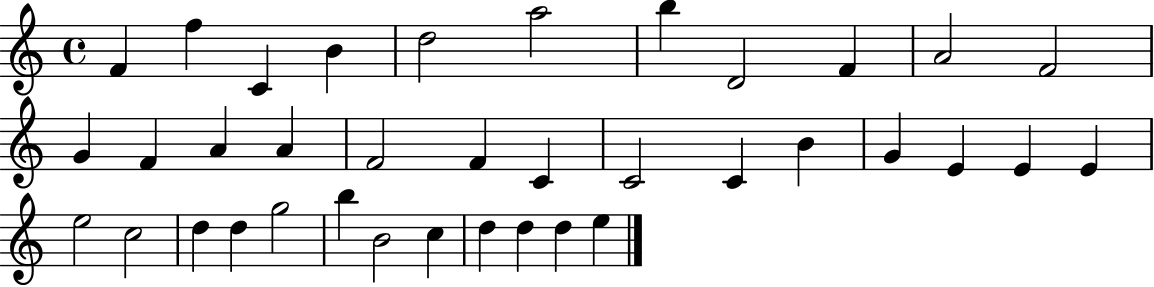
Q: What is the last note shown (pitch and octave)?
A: E5